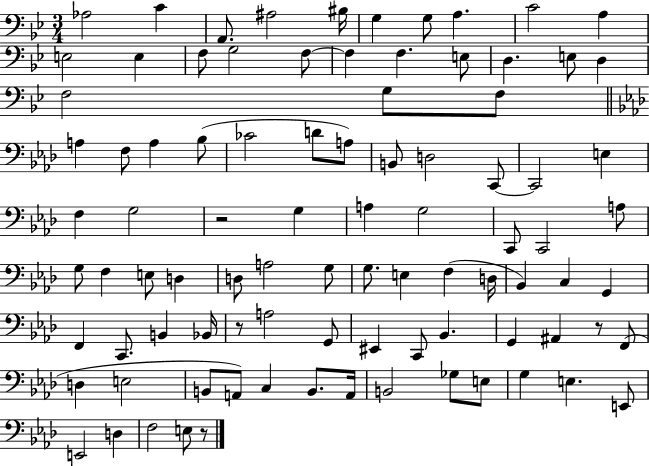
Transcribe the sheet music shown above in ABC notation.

X:1
T:
M:3/4
L:1/8
K:Bb clef=bass
_A,4 C2 | A,,3/2 ^A,4 ^B,/2 | G,2 G, A,3 | C4 A,2 |
=E,4 =E,2 | F, G,4 F,- | F,2 F,3 =E, | D,3 =E, D,2 |
F,4 G, F, ||
K:Ab clef=bass
=A,2 F, =A,2 (B, | _C4 =D =A,) | =B,, =D,4 C,,- | C,,4 =E,2 |
F,2 G,4 | z4 G,2 | =A,2 G,4 | C,, C,,4 =A, |
G, F,2 =E, =D,2 | =D, =A,4 G, | G,3/2 =E,2 (F,2 =D,/2 | B,,2) C,2 G,,2 |
F,,2 C,,3/2 =B,,2 _B,,/2 | z =A,4 G,, | ^E,,2 C,, B,,3 | G,,2 ^A,,2 z (F,, |
=D,2 =E,4 | =B,, =A,,) C,2 =B,,3/2 =A,,/2 | =B,,4 _G, =E, | G,2 =E,3 =E,, |
=E,,4 =D,2 | F,4 =E, z |]